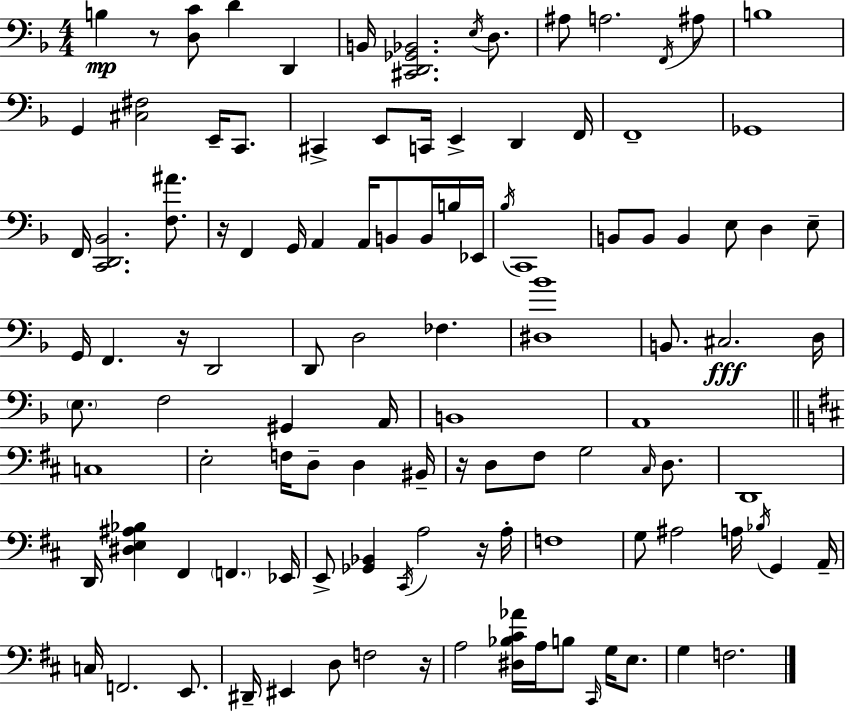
{
  \clef bass
  \numericTimeSignature
  \time 4/4
  \key d \minor
  b4\mp r8 <d c'>8 d'4 d,4 | b,16 <cis, d, ges, bes,>2. \acciaccatura { e16 } d8. | ais8 a2. \acciaccatura { f,16 } ais8 | b1 | \break g,4 <cis fis>2 e,16-- c,8. | cis,4-> e,8 c,16 e,4-> d,4 f,16 | f,1-- | ges,1 | \break f,16 <c, d, bes,>2. <f ais'>8. | r16 f,4 g,16 a,4 a,16 b,8 b,16 b16 ees,16 | \acciaccatura { bes16 } c,1 | b,8 b,8 b,4 e8 d4 e8-- | \break g,16 f,4. r16 d,2 | d,8 d2 fes4. | <dis bes'>1 | b,8. cis2.\fff d16 | \break \parenthesize e8. f2 gis,4 a,16 | b,1 | a,1 | \bar "||" \break \key d \major c1 | e2-. f16 d8-- d4 bis,16-- | r16 d8 fis8 g2 \grace { cis16 } d8. | d,1 | \break d,16 <dis e ais bes>4 fis,4 \parenthesize f,4. ees,16 | e,8-> <ges, bes,>4 \acciaccatura { cis,16 } a2 r16 a16-. | f1 | g8 ais2 a16 \acciaccatura { bes16 } g,4 a,16-- | \break c16 f,2. e,8. | dis,16-- eis,4 d8 f2 r16 | a2 <dis bes cis' aes'>16 a16 b8 \grace { cis,16 } g16 e8. | g4 f2. | \break \bar "|."
}